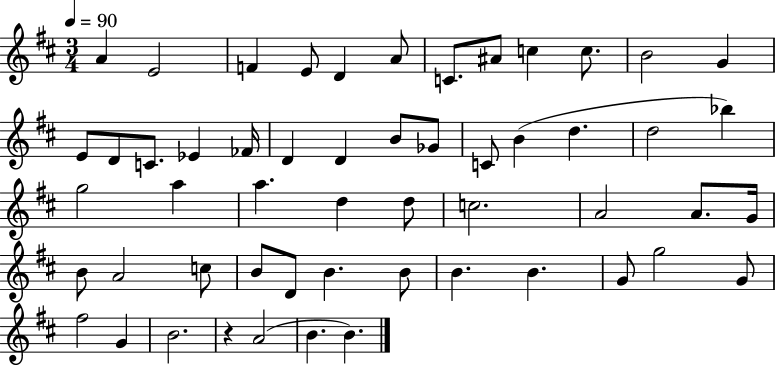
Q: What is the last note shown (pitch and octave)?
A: B4